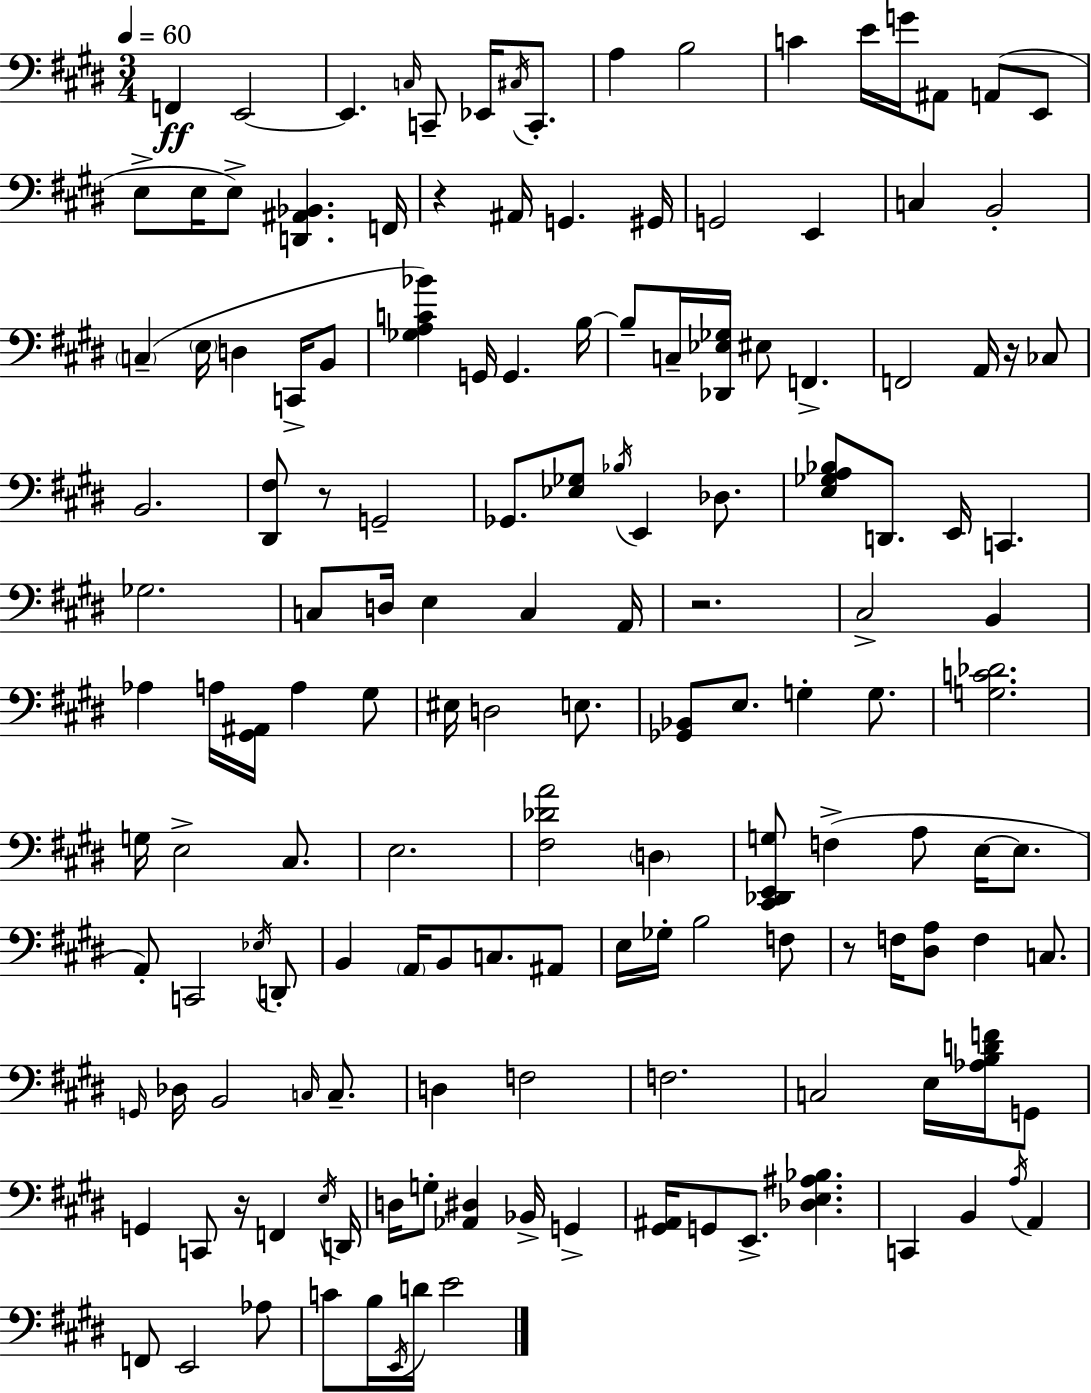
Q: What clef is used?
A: bass